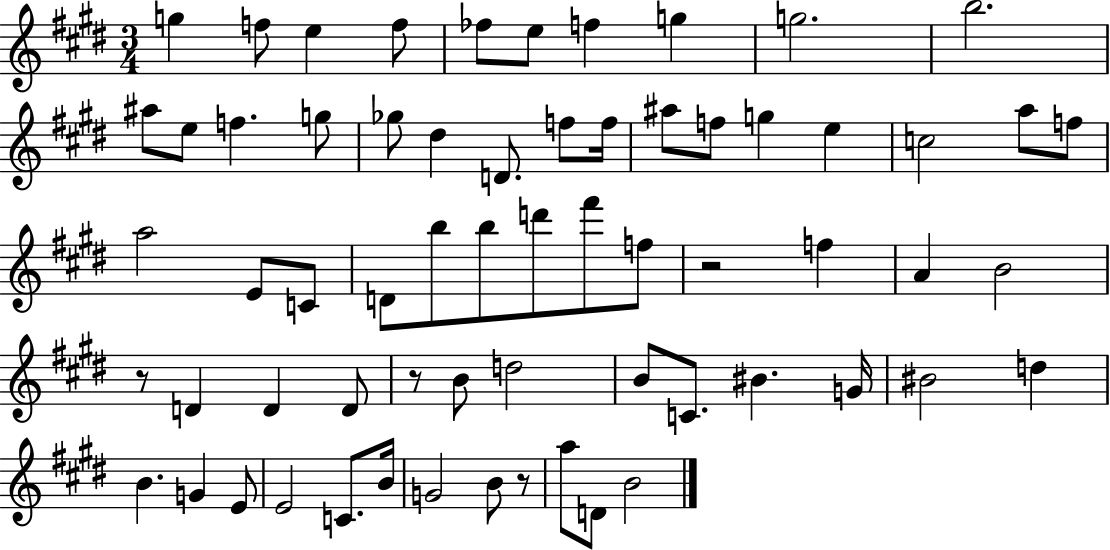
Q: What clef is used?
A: treble